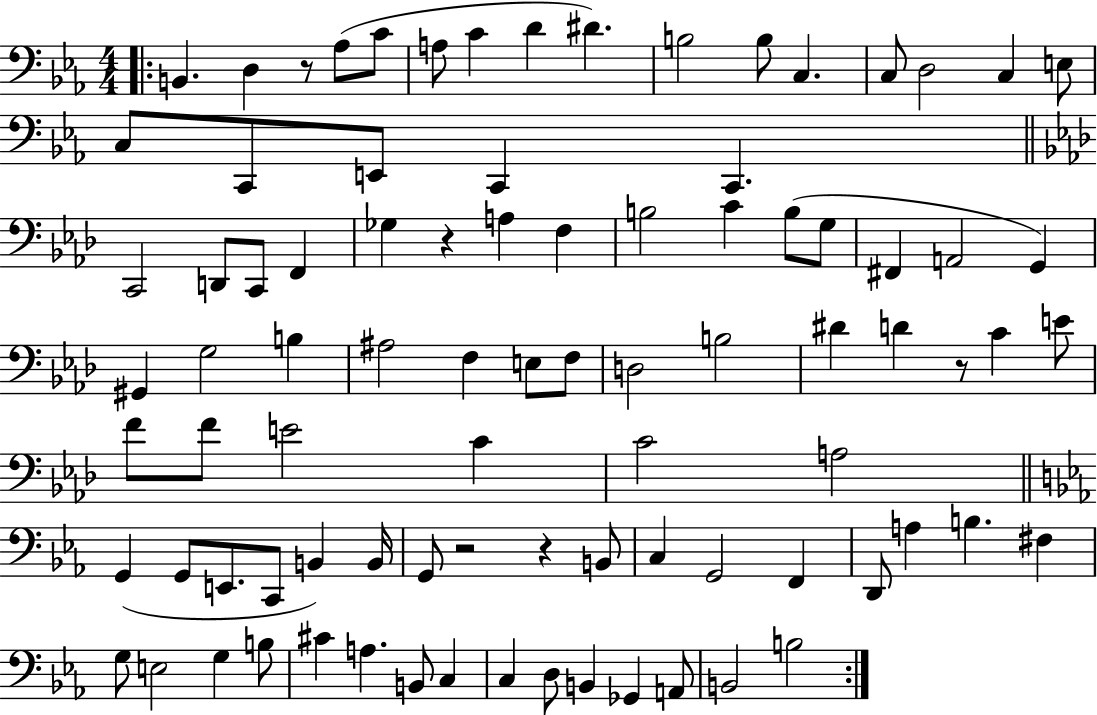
B2/q. D3/q R/e Ab3/e C4/e A3/e C4/q D4/q D#4/q. B3/h B3/e C3/q. C3/e D3/h C3/q E3/e C3/e C2/e E2/e C2/q C2/q. C2/h D2/e C2/e F2/q Gb3/q R/q A3/q F3/q B3/h C4/q B3/e G3/e F#2/q A2/h G2/q G#2/q G3/h B3/q A#3/h F3/q E3/e F3/e D3/h B3/h D#4/q D4/q R/e C4/q E4/e F4/e F4/e E4/h C4/q C4/h A3/h G2/q G2/e E2/e. C2/e B2/q B2/s G2/e R/h R/q B2/e C3/q G2/h F2/q D2/e A3/q B3/q. F#3/q G3/e E3/h G3/q B3/e C#4/q A3/q. B2/e C3/q C3/q D3/e B2/q Gb2/q A2/e B2/h B3/h